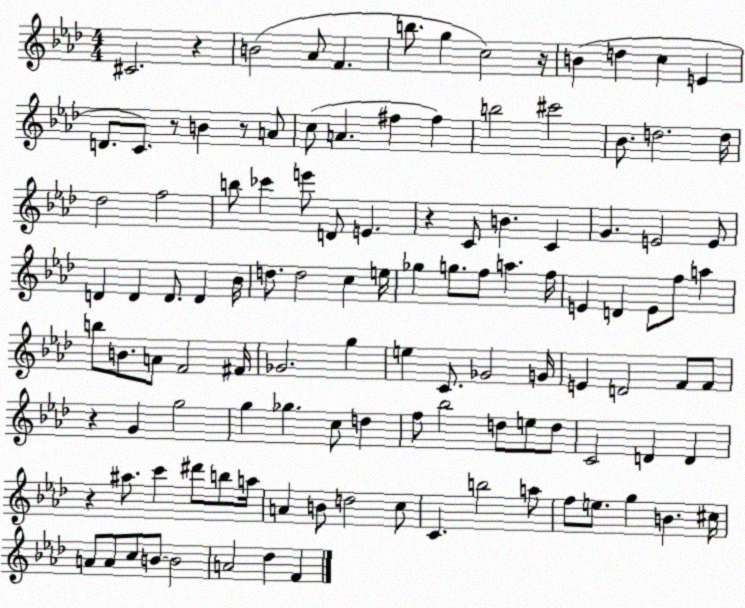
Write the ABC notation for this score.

X:1
T:
M:4/4
L:1/8
K:Ab
^C6 z2 | (=B4 A F3 | =b3/2 g2 c4) z/2 | (=B2 =d2 c2 =E2 |
=D3/2 C3/2) z =B2 z =A | (c =A3 ^f2 ^f2) | =b4 ^c'4 | B3/2 =d6 =d/2 |
d4 f4 | =b _c'2 =e' =D =E3 | z2 C =B3 C2 | G3 =E4 =E |
=D2 =D2 =D3/2 =D2 B/2 | =d3/2 =d4 c2 =e/2 | _g2 =g3/2 f =a3 f/2 | =E2 =D2 =E f =a2 |
=b =B3/2 =A F4 ^F/2 | _G6 =g2 | =e2 C3/2 _G4 =G/2 | =E2 =D4 F F |
z2 G2 g4 | g2 _g3 c =d2 | f b4 =d =e =d | C4 =D2 =D2 |
z2 ^a3/2 c'2 ^d' =b =a/2 | =A2 =B =d4 c | C3 =b4 =a | f =e3/2 g2 =B3 ^c/2 |
=A =A c =B- =B4 | =A4 d2 F2 |]